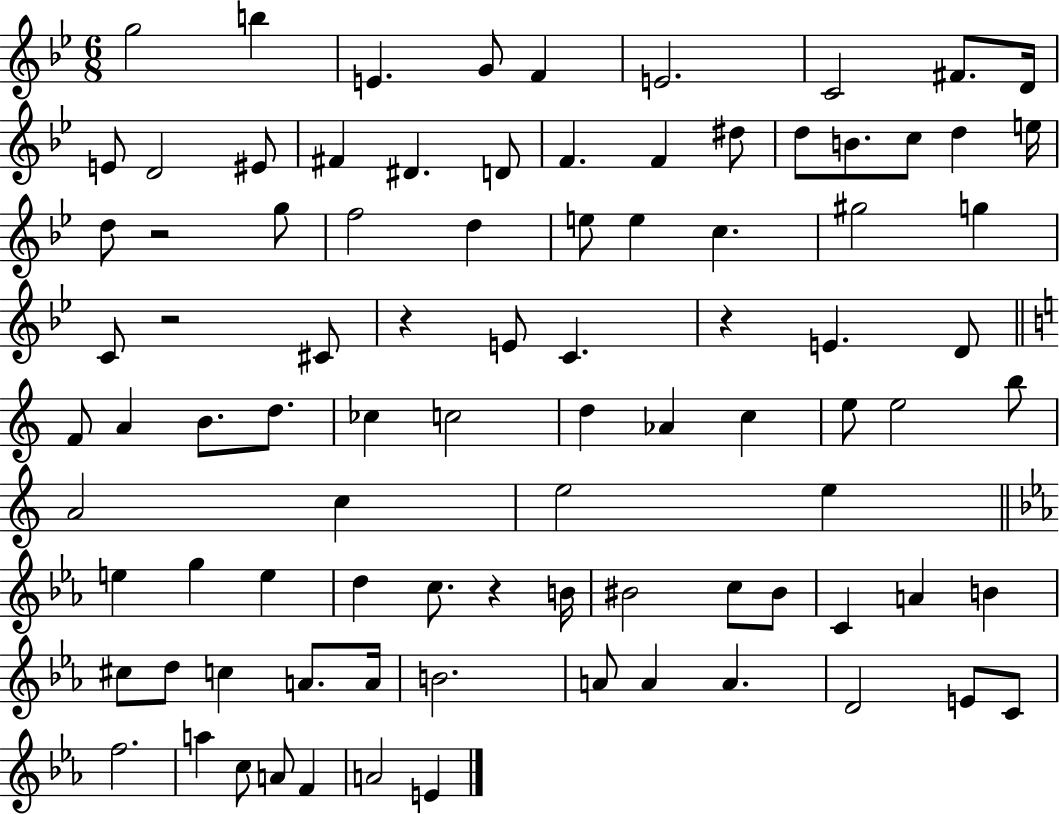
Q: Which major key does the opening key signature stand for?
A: Bb major